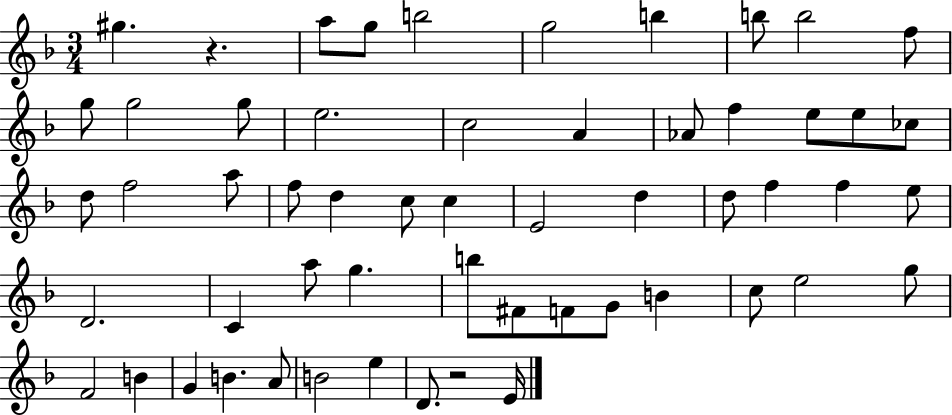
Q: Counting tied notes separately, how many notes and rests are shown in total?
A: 56